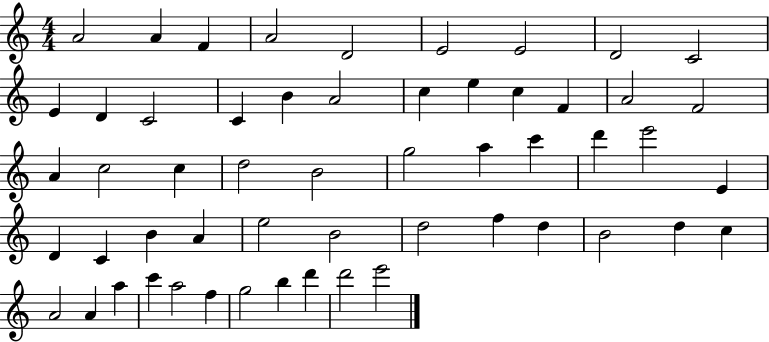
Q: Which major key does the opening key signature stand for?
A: C major